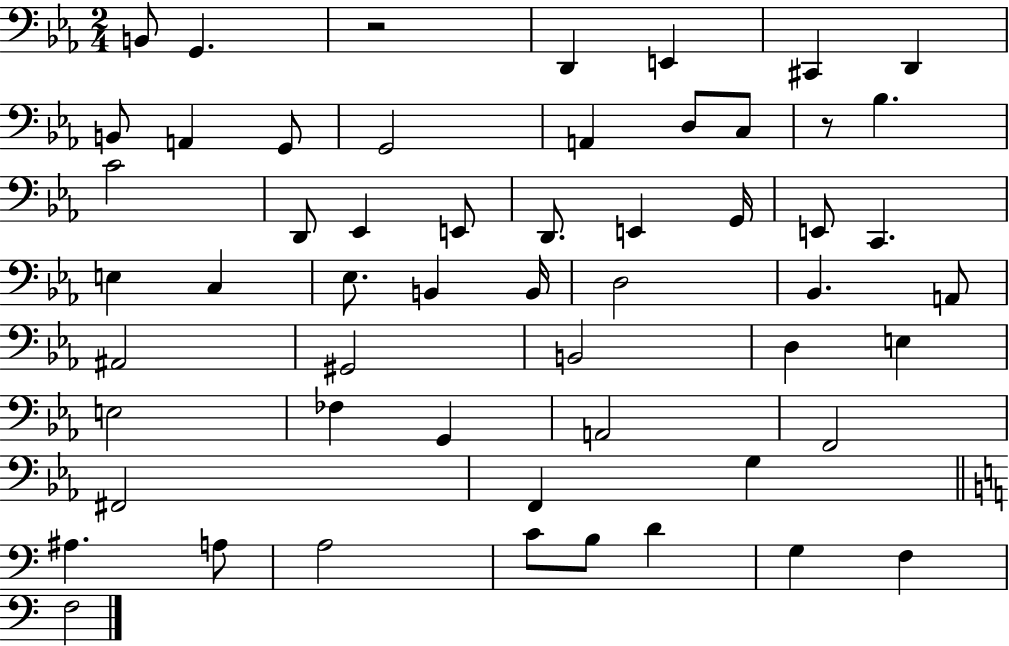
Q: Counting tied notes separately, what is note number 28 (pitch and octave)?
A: B2